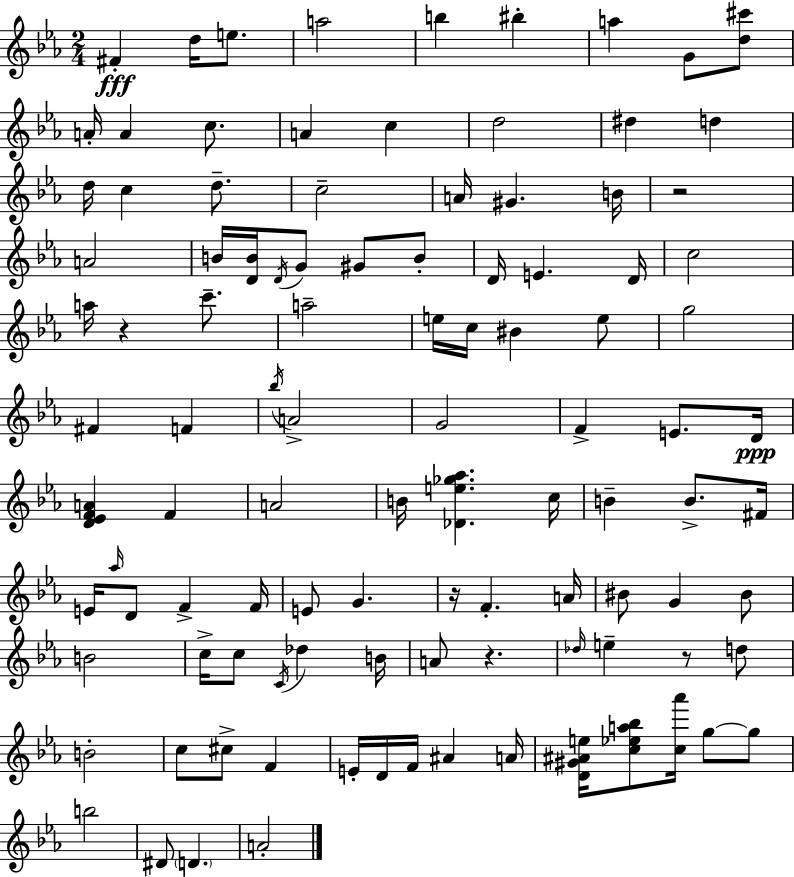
F#4/q D5/s E5/e. A5/h B5/q B#5/q A5/q G4/e [D5,C#6]/e A4/s A4/q C5/e. A4/q C5/q D5/h D#5/q D5/q D5/s C5/q D5/e. C5/h A4/s G#4/q. B4/s R/h A4/h B4/s [D4,B4]/s {D4/s} G4/e G#4/e B4/e D4/s E4/q. D4/s C5/h A5/s R/q C6/e. A5/h E5/s C5/s B#4/q E5/e G5/h F#4/q F4/q {Bb5/s} A4/h G4/h F4/q E4/e. D4/s [D4,Eb4,F4,A4]/q F4/q A4/h B4/s [Db4,E5,Gb5,Ab5]/q. C5/s B4/q B4/e. F#4/s E4/s {Ab5/s} D4/e F4/q F4/s E4/e G4/q. R/s F4/q. A4/s B#4/e G4/q B#4/e B4/h C5/s C5/e {C4/s} Db5/q B4/s A4/e R/q. {Db5/s} E5/q R/e D5/e B4/h C5/e C#5/e F4/q E4/s D4/s F4/s A#4/q A4/s [D4,G#4,A#4,E5]/s [C5,Eb5,A5,Bb5]/e [C5,Ab6]/s G5/e G5/e B5/h D#4/e D4/q. A4/h